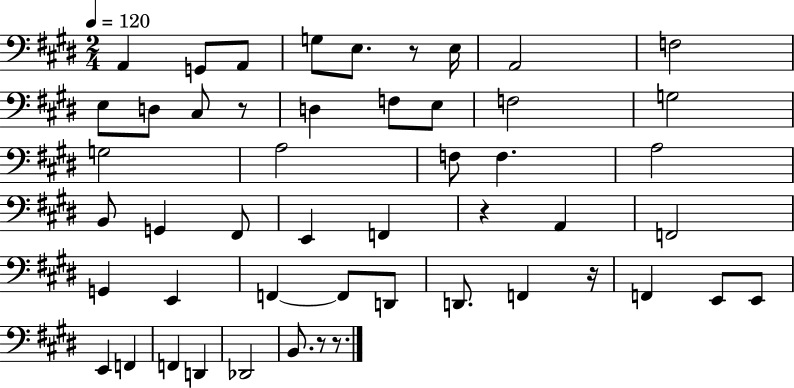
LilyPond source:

{
  \clef bass
  \numericTimeSignature
  \time 2/4
  \key e \major
  \tempo 4 = 120
  a,4 g,8 a,8 | g8 e8. r8 e16 | a,2 | f2 | \break e8 d8 cis8 r8 | d4 f8 e8 | f2 | g2 | \break g2 | a2 | f8 f4. | a2 | \break b,8 g,4 fis,8 | e,4 f,4 | r4 a,4 | f,2 | \break g,4 e,4 | f,4~ f,8 d,8 | d,8. f,4 r16 | f,4 e,8 e,8 | \break e,4 f,4 | f,4 d,4 | des,2 | b,8. r8 r8. | \break \bar "|."
}